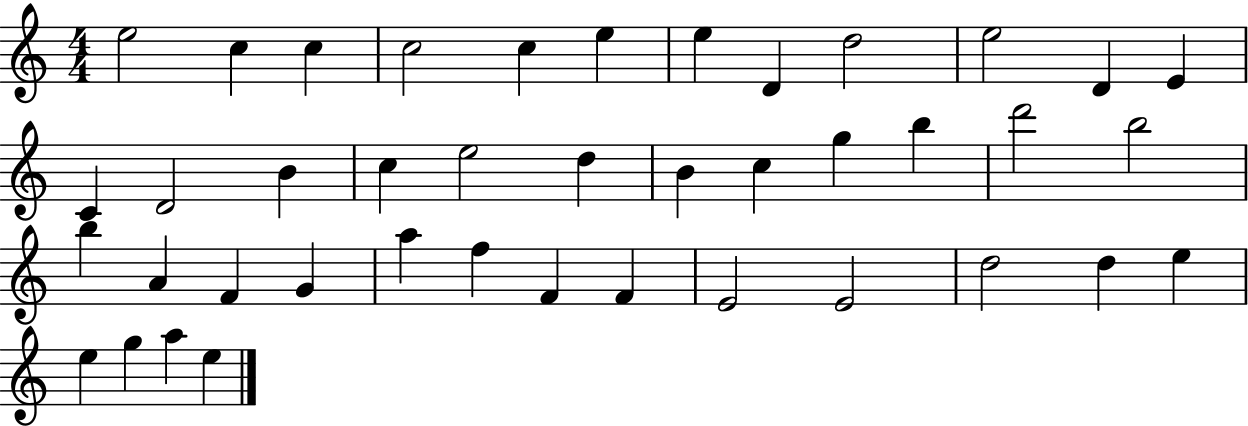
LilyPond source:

{
  \clef treble
  \numericTimeSignature
  \time 4/4
  \key c \major
  e''2 c''4 c''4 | c''2 c''4 e''4 | e''4 d'4 d''2 | e''2 d'4 e'4 | \break c'4 d'2 b'4 | c''4 e''2 d''4 | b'4 c''4 g''4 b''4 | d'''2 b''2 | \break b''4 a'4 f'4 g'4 | a''4 f''4 f'4 f'4 | e'2 e'2 | d''2 d''4 e''4 | \break e''4 g''4 a''4 e''4 | \bar "|."
}